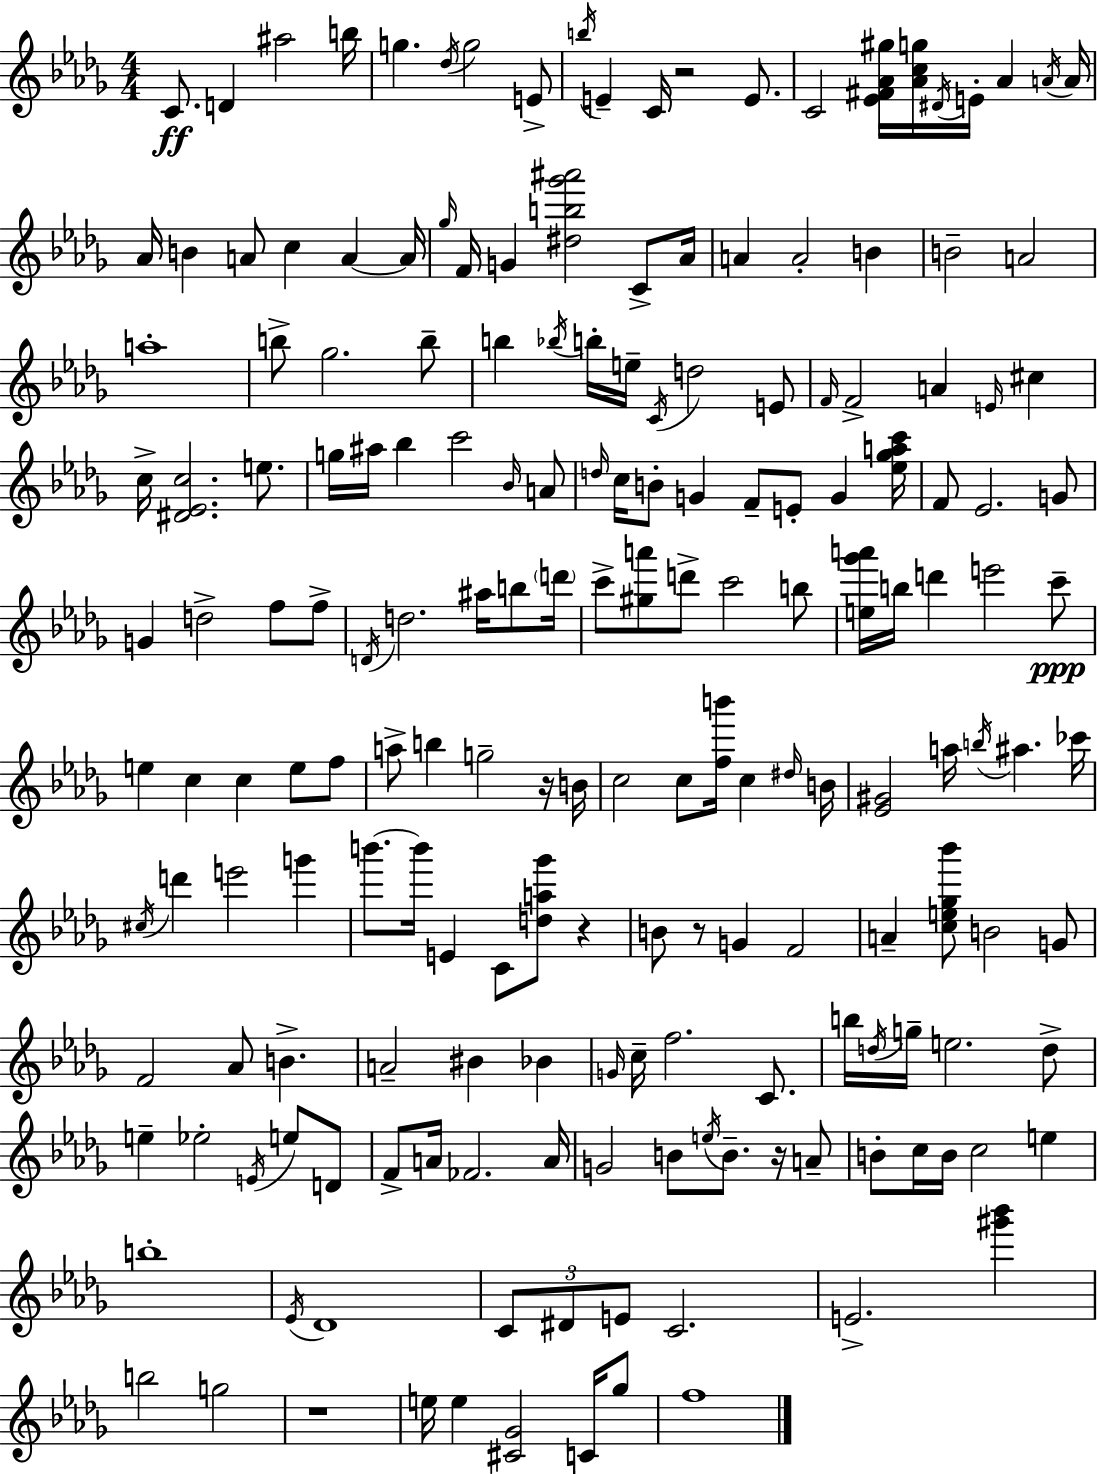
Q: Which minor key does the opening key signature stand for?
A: Bb minor